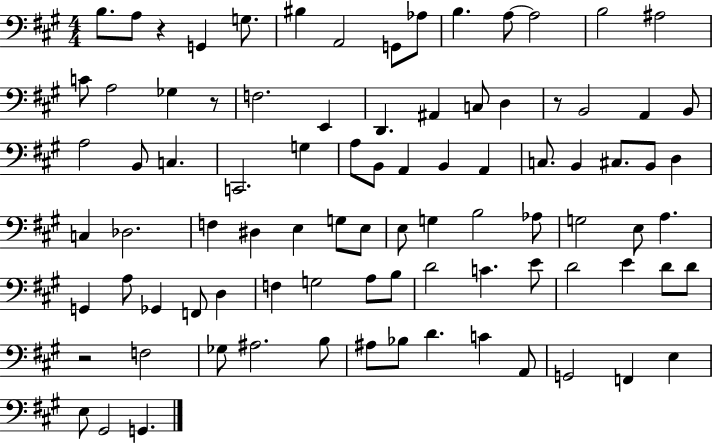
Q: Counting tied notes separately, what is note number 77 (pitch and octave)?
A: D4